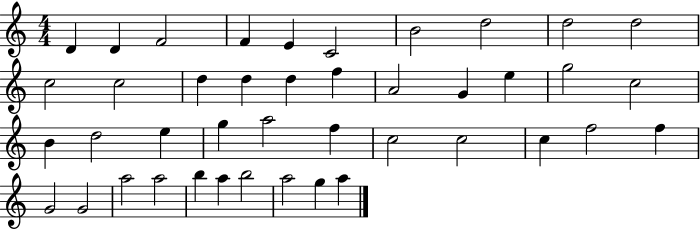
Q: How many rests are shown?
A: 0